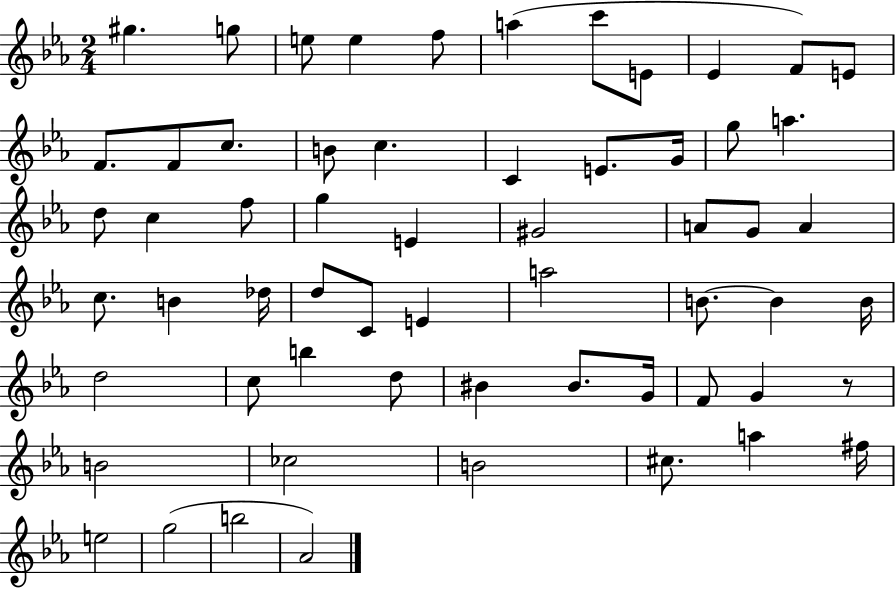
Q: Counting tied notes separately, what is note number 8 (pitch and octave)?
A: E4